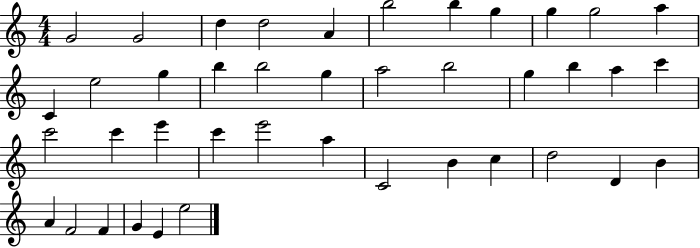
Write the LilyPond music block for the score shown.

{
  \clef treble
  \numericTimeSignature
  \time 4/4
  \key c \major
  g'2 g'2 | d''4 d''2 a'4 | b''2 b''4 g''4 | g''4 g''2 a''4 | \break c'4 e''2 g''4 | b''4 b''2 g''4 | a''2 b''2 | g''4 b''4 a''4 c'''4 | \break c'''2 c'''4 e'''4 | c'''4 e'''2 a''4 | c'2 b'4 c''4 | d''2 d'4 b'4 | \break a'4 f'2 f'4 | g'4 e'4 e''2 | \bar "|."
}